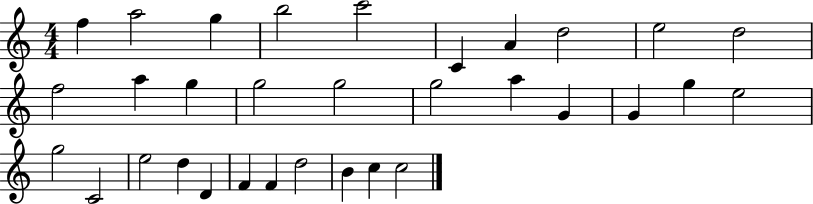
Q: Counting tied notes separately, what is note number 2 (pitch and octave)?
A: A5